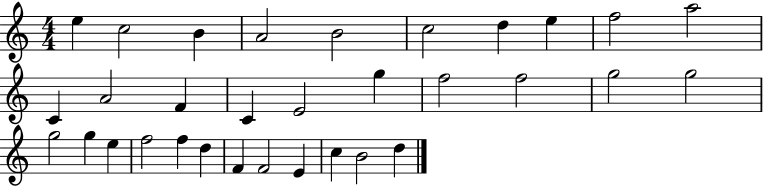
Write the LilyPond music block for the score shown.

{
  \clef treble
  \numericTimeSignature
  \time 4/4
  \key c \major
  e''4 c''2 b'4 | a'2 b'2 | c''2 d''4 e''4 | f''2 a''2 | \break c'4 a'2 f'4 | c'4 e'2 g''4 | f''2 f''2 | g''2 g''2 | \break g''2 g''4 e''4 | f''2 f''4 d''4 | f'4 f'2 e'4 | c''4 b'2 d''4 | \break \bar "|."
}